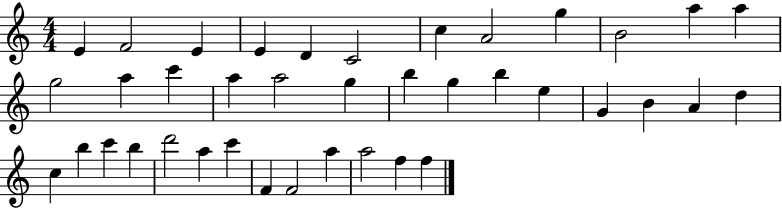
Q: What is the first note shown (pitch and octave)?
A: E4